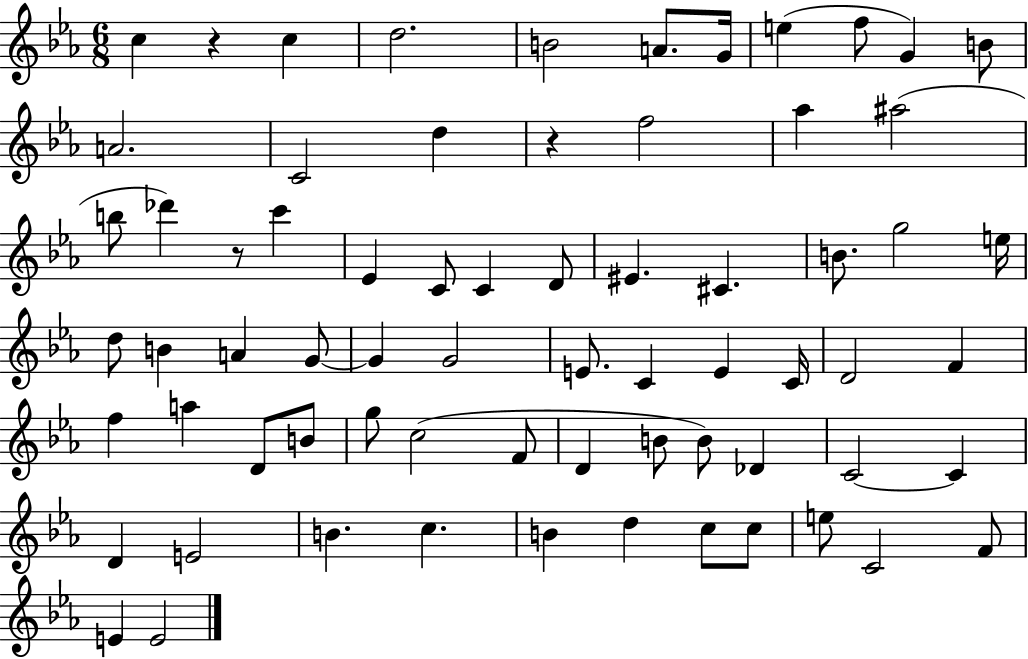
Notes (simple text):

C5/q R/q C5/q D5/h. B4/h A4/e. G4/s E5/q F5/e G4/q B4/e A4/h. C4/h D5/q R/q F5/h Ab5/q A#5/h B5/e Db6/q R/e C6/q Eb4/q C4/e C4/q D4/e E#4/q. C#4/q. B4/e. G5/h E5/s D5/e B4/q A4/q G4/e G4/q G4/h E4/e. C4/q E4/q C4/s D4/h F4/q F5/q A5/q D4/e B4/e G5/e C5/h F4/e D4/q B4/e B4/e Db4/q C4/h C4/q D4/q E4/h B4/q. C5/q. B4/q D5/q C5/e C5/e E5/e C4/h F4/e E4/q E4/h